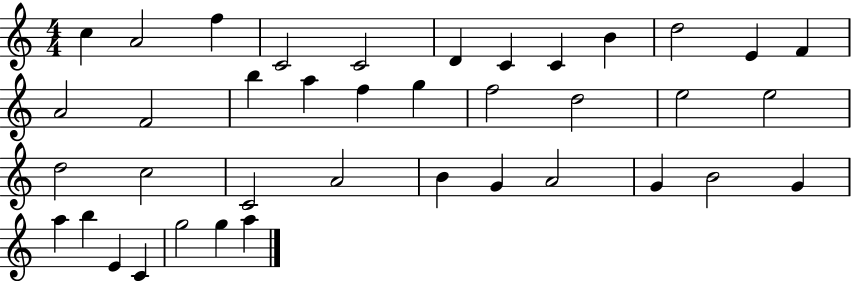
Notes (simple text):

C5/q A4/h F5/q C4/h C4/h D4/q C4/q C4/q B4/q D5/h E4/q F4/q A4/h F4/h B5/q A5/q F5/q G5/q F5/h D5/h E5/h E5/h D5/h C5/h C4/h A4/h B4/q G4/q A4/h G4/q B4/h G4/q A5/q B5/q E4/q C4/q G5/h G5/q A5/q